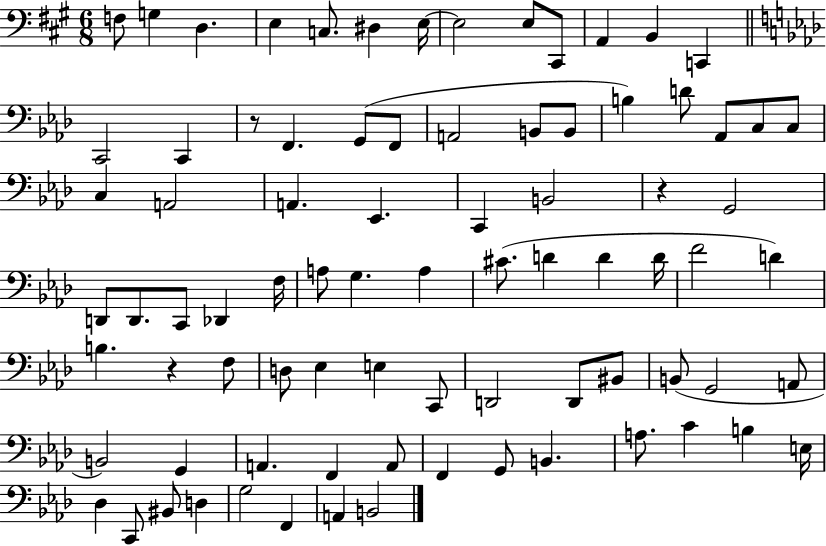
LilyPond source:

{
  \clef bass
  \numericTimeSignature
  \time 6/8
  \key a \major
  f8 g4 d4. | e4 c8. dis4 e16~ | e2 e8 cis,8 | a,4 b,4 c,4 | \break \bar "||" \break \key aes \major c,2 c,4 | r8 f,4. g,8( f,8 | a,2 b,8 b,8 | b4) d'8 aes,8 c8 c8 | \break c4 a,2 | a,4. ees,4. | c,4 b,2 | r4 g,2 | \break d,8 d,8. c,8 des,4 f16 | a8 g4. a4 | cis'8.( d'4 d'4 d'16 | f'2 d'4) | \break b4. r4 f8 | d8 ees4 e4 c,8 | d,2 d,8 bis,8 | b,8( g,2 a,8 | \break b,2) g,4 | a,4. f,4 a,8 | f,4 g,8 b,4. | a8. c'4 b4 e16 | \break des4 c,8 bis,8 d4 | g2 f,4 | a,4 b,2 | \bar "|."
}